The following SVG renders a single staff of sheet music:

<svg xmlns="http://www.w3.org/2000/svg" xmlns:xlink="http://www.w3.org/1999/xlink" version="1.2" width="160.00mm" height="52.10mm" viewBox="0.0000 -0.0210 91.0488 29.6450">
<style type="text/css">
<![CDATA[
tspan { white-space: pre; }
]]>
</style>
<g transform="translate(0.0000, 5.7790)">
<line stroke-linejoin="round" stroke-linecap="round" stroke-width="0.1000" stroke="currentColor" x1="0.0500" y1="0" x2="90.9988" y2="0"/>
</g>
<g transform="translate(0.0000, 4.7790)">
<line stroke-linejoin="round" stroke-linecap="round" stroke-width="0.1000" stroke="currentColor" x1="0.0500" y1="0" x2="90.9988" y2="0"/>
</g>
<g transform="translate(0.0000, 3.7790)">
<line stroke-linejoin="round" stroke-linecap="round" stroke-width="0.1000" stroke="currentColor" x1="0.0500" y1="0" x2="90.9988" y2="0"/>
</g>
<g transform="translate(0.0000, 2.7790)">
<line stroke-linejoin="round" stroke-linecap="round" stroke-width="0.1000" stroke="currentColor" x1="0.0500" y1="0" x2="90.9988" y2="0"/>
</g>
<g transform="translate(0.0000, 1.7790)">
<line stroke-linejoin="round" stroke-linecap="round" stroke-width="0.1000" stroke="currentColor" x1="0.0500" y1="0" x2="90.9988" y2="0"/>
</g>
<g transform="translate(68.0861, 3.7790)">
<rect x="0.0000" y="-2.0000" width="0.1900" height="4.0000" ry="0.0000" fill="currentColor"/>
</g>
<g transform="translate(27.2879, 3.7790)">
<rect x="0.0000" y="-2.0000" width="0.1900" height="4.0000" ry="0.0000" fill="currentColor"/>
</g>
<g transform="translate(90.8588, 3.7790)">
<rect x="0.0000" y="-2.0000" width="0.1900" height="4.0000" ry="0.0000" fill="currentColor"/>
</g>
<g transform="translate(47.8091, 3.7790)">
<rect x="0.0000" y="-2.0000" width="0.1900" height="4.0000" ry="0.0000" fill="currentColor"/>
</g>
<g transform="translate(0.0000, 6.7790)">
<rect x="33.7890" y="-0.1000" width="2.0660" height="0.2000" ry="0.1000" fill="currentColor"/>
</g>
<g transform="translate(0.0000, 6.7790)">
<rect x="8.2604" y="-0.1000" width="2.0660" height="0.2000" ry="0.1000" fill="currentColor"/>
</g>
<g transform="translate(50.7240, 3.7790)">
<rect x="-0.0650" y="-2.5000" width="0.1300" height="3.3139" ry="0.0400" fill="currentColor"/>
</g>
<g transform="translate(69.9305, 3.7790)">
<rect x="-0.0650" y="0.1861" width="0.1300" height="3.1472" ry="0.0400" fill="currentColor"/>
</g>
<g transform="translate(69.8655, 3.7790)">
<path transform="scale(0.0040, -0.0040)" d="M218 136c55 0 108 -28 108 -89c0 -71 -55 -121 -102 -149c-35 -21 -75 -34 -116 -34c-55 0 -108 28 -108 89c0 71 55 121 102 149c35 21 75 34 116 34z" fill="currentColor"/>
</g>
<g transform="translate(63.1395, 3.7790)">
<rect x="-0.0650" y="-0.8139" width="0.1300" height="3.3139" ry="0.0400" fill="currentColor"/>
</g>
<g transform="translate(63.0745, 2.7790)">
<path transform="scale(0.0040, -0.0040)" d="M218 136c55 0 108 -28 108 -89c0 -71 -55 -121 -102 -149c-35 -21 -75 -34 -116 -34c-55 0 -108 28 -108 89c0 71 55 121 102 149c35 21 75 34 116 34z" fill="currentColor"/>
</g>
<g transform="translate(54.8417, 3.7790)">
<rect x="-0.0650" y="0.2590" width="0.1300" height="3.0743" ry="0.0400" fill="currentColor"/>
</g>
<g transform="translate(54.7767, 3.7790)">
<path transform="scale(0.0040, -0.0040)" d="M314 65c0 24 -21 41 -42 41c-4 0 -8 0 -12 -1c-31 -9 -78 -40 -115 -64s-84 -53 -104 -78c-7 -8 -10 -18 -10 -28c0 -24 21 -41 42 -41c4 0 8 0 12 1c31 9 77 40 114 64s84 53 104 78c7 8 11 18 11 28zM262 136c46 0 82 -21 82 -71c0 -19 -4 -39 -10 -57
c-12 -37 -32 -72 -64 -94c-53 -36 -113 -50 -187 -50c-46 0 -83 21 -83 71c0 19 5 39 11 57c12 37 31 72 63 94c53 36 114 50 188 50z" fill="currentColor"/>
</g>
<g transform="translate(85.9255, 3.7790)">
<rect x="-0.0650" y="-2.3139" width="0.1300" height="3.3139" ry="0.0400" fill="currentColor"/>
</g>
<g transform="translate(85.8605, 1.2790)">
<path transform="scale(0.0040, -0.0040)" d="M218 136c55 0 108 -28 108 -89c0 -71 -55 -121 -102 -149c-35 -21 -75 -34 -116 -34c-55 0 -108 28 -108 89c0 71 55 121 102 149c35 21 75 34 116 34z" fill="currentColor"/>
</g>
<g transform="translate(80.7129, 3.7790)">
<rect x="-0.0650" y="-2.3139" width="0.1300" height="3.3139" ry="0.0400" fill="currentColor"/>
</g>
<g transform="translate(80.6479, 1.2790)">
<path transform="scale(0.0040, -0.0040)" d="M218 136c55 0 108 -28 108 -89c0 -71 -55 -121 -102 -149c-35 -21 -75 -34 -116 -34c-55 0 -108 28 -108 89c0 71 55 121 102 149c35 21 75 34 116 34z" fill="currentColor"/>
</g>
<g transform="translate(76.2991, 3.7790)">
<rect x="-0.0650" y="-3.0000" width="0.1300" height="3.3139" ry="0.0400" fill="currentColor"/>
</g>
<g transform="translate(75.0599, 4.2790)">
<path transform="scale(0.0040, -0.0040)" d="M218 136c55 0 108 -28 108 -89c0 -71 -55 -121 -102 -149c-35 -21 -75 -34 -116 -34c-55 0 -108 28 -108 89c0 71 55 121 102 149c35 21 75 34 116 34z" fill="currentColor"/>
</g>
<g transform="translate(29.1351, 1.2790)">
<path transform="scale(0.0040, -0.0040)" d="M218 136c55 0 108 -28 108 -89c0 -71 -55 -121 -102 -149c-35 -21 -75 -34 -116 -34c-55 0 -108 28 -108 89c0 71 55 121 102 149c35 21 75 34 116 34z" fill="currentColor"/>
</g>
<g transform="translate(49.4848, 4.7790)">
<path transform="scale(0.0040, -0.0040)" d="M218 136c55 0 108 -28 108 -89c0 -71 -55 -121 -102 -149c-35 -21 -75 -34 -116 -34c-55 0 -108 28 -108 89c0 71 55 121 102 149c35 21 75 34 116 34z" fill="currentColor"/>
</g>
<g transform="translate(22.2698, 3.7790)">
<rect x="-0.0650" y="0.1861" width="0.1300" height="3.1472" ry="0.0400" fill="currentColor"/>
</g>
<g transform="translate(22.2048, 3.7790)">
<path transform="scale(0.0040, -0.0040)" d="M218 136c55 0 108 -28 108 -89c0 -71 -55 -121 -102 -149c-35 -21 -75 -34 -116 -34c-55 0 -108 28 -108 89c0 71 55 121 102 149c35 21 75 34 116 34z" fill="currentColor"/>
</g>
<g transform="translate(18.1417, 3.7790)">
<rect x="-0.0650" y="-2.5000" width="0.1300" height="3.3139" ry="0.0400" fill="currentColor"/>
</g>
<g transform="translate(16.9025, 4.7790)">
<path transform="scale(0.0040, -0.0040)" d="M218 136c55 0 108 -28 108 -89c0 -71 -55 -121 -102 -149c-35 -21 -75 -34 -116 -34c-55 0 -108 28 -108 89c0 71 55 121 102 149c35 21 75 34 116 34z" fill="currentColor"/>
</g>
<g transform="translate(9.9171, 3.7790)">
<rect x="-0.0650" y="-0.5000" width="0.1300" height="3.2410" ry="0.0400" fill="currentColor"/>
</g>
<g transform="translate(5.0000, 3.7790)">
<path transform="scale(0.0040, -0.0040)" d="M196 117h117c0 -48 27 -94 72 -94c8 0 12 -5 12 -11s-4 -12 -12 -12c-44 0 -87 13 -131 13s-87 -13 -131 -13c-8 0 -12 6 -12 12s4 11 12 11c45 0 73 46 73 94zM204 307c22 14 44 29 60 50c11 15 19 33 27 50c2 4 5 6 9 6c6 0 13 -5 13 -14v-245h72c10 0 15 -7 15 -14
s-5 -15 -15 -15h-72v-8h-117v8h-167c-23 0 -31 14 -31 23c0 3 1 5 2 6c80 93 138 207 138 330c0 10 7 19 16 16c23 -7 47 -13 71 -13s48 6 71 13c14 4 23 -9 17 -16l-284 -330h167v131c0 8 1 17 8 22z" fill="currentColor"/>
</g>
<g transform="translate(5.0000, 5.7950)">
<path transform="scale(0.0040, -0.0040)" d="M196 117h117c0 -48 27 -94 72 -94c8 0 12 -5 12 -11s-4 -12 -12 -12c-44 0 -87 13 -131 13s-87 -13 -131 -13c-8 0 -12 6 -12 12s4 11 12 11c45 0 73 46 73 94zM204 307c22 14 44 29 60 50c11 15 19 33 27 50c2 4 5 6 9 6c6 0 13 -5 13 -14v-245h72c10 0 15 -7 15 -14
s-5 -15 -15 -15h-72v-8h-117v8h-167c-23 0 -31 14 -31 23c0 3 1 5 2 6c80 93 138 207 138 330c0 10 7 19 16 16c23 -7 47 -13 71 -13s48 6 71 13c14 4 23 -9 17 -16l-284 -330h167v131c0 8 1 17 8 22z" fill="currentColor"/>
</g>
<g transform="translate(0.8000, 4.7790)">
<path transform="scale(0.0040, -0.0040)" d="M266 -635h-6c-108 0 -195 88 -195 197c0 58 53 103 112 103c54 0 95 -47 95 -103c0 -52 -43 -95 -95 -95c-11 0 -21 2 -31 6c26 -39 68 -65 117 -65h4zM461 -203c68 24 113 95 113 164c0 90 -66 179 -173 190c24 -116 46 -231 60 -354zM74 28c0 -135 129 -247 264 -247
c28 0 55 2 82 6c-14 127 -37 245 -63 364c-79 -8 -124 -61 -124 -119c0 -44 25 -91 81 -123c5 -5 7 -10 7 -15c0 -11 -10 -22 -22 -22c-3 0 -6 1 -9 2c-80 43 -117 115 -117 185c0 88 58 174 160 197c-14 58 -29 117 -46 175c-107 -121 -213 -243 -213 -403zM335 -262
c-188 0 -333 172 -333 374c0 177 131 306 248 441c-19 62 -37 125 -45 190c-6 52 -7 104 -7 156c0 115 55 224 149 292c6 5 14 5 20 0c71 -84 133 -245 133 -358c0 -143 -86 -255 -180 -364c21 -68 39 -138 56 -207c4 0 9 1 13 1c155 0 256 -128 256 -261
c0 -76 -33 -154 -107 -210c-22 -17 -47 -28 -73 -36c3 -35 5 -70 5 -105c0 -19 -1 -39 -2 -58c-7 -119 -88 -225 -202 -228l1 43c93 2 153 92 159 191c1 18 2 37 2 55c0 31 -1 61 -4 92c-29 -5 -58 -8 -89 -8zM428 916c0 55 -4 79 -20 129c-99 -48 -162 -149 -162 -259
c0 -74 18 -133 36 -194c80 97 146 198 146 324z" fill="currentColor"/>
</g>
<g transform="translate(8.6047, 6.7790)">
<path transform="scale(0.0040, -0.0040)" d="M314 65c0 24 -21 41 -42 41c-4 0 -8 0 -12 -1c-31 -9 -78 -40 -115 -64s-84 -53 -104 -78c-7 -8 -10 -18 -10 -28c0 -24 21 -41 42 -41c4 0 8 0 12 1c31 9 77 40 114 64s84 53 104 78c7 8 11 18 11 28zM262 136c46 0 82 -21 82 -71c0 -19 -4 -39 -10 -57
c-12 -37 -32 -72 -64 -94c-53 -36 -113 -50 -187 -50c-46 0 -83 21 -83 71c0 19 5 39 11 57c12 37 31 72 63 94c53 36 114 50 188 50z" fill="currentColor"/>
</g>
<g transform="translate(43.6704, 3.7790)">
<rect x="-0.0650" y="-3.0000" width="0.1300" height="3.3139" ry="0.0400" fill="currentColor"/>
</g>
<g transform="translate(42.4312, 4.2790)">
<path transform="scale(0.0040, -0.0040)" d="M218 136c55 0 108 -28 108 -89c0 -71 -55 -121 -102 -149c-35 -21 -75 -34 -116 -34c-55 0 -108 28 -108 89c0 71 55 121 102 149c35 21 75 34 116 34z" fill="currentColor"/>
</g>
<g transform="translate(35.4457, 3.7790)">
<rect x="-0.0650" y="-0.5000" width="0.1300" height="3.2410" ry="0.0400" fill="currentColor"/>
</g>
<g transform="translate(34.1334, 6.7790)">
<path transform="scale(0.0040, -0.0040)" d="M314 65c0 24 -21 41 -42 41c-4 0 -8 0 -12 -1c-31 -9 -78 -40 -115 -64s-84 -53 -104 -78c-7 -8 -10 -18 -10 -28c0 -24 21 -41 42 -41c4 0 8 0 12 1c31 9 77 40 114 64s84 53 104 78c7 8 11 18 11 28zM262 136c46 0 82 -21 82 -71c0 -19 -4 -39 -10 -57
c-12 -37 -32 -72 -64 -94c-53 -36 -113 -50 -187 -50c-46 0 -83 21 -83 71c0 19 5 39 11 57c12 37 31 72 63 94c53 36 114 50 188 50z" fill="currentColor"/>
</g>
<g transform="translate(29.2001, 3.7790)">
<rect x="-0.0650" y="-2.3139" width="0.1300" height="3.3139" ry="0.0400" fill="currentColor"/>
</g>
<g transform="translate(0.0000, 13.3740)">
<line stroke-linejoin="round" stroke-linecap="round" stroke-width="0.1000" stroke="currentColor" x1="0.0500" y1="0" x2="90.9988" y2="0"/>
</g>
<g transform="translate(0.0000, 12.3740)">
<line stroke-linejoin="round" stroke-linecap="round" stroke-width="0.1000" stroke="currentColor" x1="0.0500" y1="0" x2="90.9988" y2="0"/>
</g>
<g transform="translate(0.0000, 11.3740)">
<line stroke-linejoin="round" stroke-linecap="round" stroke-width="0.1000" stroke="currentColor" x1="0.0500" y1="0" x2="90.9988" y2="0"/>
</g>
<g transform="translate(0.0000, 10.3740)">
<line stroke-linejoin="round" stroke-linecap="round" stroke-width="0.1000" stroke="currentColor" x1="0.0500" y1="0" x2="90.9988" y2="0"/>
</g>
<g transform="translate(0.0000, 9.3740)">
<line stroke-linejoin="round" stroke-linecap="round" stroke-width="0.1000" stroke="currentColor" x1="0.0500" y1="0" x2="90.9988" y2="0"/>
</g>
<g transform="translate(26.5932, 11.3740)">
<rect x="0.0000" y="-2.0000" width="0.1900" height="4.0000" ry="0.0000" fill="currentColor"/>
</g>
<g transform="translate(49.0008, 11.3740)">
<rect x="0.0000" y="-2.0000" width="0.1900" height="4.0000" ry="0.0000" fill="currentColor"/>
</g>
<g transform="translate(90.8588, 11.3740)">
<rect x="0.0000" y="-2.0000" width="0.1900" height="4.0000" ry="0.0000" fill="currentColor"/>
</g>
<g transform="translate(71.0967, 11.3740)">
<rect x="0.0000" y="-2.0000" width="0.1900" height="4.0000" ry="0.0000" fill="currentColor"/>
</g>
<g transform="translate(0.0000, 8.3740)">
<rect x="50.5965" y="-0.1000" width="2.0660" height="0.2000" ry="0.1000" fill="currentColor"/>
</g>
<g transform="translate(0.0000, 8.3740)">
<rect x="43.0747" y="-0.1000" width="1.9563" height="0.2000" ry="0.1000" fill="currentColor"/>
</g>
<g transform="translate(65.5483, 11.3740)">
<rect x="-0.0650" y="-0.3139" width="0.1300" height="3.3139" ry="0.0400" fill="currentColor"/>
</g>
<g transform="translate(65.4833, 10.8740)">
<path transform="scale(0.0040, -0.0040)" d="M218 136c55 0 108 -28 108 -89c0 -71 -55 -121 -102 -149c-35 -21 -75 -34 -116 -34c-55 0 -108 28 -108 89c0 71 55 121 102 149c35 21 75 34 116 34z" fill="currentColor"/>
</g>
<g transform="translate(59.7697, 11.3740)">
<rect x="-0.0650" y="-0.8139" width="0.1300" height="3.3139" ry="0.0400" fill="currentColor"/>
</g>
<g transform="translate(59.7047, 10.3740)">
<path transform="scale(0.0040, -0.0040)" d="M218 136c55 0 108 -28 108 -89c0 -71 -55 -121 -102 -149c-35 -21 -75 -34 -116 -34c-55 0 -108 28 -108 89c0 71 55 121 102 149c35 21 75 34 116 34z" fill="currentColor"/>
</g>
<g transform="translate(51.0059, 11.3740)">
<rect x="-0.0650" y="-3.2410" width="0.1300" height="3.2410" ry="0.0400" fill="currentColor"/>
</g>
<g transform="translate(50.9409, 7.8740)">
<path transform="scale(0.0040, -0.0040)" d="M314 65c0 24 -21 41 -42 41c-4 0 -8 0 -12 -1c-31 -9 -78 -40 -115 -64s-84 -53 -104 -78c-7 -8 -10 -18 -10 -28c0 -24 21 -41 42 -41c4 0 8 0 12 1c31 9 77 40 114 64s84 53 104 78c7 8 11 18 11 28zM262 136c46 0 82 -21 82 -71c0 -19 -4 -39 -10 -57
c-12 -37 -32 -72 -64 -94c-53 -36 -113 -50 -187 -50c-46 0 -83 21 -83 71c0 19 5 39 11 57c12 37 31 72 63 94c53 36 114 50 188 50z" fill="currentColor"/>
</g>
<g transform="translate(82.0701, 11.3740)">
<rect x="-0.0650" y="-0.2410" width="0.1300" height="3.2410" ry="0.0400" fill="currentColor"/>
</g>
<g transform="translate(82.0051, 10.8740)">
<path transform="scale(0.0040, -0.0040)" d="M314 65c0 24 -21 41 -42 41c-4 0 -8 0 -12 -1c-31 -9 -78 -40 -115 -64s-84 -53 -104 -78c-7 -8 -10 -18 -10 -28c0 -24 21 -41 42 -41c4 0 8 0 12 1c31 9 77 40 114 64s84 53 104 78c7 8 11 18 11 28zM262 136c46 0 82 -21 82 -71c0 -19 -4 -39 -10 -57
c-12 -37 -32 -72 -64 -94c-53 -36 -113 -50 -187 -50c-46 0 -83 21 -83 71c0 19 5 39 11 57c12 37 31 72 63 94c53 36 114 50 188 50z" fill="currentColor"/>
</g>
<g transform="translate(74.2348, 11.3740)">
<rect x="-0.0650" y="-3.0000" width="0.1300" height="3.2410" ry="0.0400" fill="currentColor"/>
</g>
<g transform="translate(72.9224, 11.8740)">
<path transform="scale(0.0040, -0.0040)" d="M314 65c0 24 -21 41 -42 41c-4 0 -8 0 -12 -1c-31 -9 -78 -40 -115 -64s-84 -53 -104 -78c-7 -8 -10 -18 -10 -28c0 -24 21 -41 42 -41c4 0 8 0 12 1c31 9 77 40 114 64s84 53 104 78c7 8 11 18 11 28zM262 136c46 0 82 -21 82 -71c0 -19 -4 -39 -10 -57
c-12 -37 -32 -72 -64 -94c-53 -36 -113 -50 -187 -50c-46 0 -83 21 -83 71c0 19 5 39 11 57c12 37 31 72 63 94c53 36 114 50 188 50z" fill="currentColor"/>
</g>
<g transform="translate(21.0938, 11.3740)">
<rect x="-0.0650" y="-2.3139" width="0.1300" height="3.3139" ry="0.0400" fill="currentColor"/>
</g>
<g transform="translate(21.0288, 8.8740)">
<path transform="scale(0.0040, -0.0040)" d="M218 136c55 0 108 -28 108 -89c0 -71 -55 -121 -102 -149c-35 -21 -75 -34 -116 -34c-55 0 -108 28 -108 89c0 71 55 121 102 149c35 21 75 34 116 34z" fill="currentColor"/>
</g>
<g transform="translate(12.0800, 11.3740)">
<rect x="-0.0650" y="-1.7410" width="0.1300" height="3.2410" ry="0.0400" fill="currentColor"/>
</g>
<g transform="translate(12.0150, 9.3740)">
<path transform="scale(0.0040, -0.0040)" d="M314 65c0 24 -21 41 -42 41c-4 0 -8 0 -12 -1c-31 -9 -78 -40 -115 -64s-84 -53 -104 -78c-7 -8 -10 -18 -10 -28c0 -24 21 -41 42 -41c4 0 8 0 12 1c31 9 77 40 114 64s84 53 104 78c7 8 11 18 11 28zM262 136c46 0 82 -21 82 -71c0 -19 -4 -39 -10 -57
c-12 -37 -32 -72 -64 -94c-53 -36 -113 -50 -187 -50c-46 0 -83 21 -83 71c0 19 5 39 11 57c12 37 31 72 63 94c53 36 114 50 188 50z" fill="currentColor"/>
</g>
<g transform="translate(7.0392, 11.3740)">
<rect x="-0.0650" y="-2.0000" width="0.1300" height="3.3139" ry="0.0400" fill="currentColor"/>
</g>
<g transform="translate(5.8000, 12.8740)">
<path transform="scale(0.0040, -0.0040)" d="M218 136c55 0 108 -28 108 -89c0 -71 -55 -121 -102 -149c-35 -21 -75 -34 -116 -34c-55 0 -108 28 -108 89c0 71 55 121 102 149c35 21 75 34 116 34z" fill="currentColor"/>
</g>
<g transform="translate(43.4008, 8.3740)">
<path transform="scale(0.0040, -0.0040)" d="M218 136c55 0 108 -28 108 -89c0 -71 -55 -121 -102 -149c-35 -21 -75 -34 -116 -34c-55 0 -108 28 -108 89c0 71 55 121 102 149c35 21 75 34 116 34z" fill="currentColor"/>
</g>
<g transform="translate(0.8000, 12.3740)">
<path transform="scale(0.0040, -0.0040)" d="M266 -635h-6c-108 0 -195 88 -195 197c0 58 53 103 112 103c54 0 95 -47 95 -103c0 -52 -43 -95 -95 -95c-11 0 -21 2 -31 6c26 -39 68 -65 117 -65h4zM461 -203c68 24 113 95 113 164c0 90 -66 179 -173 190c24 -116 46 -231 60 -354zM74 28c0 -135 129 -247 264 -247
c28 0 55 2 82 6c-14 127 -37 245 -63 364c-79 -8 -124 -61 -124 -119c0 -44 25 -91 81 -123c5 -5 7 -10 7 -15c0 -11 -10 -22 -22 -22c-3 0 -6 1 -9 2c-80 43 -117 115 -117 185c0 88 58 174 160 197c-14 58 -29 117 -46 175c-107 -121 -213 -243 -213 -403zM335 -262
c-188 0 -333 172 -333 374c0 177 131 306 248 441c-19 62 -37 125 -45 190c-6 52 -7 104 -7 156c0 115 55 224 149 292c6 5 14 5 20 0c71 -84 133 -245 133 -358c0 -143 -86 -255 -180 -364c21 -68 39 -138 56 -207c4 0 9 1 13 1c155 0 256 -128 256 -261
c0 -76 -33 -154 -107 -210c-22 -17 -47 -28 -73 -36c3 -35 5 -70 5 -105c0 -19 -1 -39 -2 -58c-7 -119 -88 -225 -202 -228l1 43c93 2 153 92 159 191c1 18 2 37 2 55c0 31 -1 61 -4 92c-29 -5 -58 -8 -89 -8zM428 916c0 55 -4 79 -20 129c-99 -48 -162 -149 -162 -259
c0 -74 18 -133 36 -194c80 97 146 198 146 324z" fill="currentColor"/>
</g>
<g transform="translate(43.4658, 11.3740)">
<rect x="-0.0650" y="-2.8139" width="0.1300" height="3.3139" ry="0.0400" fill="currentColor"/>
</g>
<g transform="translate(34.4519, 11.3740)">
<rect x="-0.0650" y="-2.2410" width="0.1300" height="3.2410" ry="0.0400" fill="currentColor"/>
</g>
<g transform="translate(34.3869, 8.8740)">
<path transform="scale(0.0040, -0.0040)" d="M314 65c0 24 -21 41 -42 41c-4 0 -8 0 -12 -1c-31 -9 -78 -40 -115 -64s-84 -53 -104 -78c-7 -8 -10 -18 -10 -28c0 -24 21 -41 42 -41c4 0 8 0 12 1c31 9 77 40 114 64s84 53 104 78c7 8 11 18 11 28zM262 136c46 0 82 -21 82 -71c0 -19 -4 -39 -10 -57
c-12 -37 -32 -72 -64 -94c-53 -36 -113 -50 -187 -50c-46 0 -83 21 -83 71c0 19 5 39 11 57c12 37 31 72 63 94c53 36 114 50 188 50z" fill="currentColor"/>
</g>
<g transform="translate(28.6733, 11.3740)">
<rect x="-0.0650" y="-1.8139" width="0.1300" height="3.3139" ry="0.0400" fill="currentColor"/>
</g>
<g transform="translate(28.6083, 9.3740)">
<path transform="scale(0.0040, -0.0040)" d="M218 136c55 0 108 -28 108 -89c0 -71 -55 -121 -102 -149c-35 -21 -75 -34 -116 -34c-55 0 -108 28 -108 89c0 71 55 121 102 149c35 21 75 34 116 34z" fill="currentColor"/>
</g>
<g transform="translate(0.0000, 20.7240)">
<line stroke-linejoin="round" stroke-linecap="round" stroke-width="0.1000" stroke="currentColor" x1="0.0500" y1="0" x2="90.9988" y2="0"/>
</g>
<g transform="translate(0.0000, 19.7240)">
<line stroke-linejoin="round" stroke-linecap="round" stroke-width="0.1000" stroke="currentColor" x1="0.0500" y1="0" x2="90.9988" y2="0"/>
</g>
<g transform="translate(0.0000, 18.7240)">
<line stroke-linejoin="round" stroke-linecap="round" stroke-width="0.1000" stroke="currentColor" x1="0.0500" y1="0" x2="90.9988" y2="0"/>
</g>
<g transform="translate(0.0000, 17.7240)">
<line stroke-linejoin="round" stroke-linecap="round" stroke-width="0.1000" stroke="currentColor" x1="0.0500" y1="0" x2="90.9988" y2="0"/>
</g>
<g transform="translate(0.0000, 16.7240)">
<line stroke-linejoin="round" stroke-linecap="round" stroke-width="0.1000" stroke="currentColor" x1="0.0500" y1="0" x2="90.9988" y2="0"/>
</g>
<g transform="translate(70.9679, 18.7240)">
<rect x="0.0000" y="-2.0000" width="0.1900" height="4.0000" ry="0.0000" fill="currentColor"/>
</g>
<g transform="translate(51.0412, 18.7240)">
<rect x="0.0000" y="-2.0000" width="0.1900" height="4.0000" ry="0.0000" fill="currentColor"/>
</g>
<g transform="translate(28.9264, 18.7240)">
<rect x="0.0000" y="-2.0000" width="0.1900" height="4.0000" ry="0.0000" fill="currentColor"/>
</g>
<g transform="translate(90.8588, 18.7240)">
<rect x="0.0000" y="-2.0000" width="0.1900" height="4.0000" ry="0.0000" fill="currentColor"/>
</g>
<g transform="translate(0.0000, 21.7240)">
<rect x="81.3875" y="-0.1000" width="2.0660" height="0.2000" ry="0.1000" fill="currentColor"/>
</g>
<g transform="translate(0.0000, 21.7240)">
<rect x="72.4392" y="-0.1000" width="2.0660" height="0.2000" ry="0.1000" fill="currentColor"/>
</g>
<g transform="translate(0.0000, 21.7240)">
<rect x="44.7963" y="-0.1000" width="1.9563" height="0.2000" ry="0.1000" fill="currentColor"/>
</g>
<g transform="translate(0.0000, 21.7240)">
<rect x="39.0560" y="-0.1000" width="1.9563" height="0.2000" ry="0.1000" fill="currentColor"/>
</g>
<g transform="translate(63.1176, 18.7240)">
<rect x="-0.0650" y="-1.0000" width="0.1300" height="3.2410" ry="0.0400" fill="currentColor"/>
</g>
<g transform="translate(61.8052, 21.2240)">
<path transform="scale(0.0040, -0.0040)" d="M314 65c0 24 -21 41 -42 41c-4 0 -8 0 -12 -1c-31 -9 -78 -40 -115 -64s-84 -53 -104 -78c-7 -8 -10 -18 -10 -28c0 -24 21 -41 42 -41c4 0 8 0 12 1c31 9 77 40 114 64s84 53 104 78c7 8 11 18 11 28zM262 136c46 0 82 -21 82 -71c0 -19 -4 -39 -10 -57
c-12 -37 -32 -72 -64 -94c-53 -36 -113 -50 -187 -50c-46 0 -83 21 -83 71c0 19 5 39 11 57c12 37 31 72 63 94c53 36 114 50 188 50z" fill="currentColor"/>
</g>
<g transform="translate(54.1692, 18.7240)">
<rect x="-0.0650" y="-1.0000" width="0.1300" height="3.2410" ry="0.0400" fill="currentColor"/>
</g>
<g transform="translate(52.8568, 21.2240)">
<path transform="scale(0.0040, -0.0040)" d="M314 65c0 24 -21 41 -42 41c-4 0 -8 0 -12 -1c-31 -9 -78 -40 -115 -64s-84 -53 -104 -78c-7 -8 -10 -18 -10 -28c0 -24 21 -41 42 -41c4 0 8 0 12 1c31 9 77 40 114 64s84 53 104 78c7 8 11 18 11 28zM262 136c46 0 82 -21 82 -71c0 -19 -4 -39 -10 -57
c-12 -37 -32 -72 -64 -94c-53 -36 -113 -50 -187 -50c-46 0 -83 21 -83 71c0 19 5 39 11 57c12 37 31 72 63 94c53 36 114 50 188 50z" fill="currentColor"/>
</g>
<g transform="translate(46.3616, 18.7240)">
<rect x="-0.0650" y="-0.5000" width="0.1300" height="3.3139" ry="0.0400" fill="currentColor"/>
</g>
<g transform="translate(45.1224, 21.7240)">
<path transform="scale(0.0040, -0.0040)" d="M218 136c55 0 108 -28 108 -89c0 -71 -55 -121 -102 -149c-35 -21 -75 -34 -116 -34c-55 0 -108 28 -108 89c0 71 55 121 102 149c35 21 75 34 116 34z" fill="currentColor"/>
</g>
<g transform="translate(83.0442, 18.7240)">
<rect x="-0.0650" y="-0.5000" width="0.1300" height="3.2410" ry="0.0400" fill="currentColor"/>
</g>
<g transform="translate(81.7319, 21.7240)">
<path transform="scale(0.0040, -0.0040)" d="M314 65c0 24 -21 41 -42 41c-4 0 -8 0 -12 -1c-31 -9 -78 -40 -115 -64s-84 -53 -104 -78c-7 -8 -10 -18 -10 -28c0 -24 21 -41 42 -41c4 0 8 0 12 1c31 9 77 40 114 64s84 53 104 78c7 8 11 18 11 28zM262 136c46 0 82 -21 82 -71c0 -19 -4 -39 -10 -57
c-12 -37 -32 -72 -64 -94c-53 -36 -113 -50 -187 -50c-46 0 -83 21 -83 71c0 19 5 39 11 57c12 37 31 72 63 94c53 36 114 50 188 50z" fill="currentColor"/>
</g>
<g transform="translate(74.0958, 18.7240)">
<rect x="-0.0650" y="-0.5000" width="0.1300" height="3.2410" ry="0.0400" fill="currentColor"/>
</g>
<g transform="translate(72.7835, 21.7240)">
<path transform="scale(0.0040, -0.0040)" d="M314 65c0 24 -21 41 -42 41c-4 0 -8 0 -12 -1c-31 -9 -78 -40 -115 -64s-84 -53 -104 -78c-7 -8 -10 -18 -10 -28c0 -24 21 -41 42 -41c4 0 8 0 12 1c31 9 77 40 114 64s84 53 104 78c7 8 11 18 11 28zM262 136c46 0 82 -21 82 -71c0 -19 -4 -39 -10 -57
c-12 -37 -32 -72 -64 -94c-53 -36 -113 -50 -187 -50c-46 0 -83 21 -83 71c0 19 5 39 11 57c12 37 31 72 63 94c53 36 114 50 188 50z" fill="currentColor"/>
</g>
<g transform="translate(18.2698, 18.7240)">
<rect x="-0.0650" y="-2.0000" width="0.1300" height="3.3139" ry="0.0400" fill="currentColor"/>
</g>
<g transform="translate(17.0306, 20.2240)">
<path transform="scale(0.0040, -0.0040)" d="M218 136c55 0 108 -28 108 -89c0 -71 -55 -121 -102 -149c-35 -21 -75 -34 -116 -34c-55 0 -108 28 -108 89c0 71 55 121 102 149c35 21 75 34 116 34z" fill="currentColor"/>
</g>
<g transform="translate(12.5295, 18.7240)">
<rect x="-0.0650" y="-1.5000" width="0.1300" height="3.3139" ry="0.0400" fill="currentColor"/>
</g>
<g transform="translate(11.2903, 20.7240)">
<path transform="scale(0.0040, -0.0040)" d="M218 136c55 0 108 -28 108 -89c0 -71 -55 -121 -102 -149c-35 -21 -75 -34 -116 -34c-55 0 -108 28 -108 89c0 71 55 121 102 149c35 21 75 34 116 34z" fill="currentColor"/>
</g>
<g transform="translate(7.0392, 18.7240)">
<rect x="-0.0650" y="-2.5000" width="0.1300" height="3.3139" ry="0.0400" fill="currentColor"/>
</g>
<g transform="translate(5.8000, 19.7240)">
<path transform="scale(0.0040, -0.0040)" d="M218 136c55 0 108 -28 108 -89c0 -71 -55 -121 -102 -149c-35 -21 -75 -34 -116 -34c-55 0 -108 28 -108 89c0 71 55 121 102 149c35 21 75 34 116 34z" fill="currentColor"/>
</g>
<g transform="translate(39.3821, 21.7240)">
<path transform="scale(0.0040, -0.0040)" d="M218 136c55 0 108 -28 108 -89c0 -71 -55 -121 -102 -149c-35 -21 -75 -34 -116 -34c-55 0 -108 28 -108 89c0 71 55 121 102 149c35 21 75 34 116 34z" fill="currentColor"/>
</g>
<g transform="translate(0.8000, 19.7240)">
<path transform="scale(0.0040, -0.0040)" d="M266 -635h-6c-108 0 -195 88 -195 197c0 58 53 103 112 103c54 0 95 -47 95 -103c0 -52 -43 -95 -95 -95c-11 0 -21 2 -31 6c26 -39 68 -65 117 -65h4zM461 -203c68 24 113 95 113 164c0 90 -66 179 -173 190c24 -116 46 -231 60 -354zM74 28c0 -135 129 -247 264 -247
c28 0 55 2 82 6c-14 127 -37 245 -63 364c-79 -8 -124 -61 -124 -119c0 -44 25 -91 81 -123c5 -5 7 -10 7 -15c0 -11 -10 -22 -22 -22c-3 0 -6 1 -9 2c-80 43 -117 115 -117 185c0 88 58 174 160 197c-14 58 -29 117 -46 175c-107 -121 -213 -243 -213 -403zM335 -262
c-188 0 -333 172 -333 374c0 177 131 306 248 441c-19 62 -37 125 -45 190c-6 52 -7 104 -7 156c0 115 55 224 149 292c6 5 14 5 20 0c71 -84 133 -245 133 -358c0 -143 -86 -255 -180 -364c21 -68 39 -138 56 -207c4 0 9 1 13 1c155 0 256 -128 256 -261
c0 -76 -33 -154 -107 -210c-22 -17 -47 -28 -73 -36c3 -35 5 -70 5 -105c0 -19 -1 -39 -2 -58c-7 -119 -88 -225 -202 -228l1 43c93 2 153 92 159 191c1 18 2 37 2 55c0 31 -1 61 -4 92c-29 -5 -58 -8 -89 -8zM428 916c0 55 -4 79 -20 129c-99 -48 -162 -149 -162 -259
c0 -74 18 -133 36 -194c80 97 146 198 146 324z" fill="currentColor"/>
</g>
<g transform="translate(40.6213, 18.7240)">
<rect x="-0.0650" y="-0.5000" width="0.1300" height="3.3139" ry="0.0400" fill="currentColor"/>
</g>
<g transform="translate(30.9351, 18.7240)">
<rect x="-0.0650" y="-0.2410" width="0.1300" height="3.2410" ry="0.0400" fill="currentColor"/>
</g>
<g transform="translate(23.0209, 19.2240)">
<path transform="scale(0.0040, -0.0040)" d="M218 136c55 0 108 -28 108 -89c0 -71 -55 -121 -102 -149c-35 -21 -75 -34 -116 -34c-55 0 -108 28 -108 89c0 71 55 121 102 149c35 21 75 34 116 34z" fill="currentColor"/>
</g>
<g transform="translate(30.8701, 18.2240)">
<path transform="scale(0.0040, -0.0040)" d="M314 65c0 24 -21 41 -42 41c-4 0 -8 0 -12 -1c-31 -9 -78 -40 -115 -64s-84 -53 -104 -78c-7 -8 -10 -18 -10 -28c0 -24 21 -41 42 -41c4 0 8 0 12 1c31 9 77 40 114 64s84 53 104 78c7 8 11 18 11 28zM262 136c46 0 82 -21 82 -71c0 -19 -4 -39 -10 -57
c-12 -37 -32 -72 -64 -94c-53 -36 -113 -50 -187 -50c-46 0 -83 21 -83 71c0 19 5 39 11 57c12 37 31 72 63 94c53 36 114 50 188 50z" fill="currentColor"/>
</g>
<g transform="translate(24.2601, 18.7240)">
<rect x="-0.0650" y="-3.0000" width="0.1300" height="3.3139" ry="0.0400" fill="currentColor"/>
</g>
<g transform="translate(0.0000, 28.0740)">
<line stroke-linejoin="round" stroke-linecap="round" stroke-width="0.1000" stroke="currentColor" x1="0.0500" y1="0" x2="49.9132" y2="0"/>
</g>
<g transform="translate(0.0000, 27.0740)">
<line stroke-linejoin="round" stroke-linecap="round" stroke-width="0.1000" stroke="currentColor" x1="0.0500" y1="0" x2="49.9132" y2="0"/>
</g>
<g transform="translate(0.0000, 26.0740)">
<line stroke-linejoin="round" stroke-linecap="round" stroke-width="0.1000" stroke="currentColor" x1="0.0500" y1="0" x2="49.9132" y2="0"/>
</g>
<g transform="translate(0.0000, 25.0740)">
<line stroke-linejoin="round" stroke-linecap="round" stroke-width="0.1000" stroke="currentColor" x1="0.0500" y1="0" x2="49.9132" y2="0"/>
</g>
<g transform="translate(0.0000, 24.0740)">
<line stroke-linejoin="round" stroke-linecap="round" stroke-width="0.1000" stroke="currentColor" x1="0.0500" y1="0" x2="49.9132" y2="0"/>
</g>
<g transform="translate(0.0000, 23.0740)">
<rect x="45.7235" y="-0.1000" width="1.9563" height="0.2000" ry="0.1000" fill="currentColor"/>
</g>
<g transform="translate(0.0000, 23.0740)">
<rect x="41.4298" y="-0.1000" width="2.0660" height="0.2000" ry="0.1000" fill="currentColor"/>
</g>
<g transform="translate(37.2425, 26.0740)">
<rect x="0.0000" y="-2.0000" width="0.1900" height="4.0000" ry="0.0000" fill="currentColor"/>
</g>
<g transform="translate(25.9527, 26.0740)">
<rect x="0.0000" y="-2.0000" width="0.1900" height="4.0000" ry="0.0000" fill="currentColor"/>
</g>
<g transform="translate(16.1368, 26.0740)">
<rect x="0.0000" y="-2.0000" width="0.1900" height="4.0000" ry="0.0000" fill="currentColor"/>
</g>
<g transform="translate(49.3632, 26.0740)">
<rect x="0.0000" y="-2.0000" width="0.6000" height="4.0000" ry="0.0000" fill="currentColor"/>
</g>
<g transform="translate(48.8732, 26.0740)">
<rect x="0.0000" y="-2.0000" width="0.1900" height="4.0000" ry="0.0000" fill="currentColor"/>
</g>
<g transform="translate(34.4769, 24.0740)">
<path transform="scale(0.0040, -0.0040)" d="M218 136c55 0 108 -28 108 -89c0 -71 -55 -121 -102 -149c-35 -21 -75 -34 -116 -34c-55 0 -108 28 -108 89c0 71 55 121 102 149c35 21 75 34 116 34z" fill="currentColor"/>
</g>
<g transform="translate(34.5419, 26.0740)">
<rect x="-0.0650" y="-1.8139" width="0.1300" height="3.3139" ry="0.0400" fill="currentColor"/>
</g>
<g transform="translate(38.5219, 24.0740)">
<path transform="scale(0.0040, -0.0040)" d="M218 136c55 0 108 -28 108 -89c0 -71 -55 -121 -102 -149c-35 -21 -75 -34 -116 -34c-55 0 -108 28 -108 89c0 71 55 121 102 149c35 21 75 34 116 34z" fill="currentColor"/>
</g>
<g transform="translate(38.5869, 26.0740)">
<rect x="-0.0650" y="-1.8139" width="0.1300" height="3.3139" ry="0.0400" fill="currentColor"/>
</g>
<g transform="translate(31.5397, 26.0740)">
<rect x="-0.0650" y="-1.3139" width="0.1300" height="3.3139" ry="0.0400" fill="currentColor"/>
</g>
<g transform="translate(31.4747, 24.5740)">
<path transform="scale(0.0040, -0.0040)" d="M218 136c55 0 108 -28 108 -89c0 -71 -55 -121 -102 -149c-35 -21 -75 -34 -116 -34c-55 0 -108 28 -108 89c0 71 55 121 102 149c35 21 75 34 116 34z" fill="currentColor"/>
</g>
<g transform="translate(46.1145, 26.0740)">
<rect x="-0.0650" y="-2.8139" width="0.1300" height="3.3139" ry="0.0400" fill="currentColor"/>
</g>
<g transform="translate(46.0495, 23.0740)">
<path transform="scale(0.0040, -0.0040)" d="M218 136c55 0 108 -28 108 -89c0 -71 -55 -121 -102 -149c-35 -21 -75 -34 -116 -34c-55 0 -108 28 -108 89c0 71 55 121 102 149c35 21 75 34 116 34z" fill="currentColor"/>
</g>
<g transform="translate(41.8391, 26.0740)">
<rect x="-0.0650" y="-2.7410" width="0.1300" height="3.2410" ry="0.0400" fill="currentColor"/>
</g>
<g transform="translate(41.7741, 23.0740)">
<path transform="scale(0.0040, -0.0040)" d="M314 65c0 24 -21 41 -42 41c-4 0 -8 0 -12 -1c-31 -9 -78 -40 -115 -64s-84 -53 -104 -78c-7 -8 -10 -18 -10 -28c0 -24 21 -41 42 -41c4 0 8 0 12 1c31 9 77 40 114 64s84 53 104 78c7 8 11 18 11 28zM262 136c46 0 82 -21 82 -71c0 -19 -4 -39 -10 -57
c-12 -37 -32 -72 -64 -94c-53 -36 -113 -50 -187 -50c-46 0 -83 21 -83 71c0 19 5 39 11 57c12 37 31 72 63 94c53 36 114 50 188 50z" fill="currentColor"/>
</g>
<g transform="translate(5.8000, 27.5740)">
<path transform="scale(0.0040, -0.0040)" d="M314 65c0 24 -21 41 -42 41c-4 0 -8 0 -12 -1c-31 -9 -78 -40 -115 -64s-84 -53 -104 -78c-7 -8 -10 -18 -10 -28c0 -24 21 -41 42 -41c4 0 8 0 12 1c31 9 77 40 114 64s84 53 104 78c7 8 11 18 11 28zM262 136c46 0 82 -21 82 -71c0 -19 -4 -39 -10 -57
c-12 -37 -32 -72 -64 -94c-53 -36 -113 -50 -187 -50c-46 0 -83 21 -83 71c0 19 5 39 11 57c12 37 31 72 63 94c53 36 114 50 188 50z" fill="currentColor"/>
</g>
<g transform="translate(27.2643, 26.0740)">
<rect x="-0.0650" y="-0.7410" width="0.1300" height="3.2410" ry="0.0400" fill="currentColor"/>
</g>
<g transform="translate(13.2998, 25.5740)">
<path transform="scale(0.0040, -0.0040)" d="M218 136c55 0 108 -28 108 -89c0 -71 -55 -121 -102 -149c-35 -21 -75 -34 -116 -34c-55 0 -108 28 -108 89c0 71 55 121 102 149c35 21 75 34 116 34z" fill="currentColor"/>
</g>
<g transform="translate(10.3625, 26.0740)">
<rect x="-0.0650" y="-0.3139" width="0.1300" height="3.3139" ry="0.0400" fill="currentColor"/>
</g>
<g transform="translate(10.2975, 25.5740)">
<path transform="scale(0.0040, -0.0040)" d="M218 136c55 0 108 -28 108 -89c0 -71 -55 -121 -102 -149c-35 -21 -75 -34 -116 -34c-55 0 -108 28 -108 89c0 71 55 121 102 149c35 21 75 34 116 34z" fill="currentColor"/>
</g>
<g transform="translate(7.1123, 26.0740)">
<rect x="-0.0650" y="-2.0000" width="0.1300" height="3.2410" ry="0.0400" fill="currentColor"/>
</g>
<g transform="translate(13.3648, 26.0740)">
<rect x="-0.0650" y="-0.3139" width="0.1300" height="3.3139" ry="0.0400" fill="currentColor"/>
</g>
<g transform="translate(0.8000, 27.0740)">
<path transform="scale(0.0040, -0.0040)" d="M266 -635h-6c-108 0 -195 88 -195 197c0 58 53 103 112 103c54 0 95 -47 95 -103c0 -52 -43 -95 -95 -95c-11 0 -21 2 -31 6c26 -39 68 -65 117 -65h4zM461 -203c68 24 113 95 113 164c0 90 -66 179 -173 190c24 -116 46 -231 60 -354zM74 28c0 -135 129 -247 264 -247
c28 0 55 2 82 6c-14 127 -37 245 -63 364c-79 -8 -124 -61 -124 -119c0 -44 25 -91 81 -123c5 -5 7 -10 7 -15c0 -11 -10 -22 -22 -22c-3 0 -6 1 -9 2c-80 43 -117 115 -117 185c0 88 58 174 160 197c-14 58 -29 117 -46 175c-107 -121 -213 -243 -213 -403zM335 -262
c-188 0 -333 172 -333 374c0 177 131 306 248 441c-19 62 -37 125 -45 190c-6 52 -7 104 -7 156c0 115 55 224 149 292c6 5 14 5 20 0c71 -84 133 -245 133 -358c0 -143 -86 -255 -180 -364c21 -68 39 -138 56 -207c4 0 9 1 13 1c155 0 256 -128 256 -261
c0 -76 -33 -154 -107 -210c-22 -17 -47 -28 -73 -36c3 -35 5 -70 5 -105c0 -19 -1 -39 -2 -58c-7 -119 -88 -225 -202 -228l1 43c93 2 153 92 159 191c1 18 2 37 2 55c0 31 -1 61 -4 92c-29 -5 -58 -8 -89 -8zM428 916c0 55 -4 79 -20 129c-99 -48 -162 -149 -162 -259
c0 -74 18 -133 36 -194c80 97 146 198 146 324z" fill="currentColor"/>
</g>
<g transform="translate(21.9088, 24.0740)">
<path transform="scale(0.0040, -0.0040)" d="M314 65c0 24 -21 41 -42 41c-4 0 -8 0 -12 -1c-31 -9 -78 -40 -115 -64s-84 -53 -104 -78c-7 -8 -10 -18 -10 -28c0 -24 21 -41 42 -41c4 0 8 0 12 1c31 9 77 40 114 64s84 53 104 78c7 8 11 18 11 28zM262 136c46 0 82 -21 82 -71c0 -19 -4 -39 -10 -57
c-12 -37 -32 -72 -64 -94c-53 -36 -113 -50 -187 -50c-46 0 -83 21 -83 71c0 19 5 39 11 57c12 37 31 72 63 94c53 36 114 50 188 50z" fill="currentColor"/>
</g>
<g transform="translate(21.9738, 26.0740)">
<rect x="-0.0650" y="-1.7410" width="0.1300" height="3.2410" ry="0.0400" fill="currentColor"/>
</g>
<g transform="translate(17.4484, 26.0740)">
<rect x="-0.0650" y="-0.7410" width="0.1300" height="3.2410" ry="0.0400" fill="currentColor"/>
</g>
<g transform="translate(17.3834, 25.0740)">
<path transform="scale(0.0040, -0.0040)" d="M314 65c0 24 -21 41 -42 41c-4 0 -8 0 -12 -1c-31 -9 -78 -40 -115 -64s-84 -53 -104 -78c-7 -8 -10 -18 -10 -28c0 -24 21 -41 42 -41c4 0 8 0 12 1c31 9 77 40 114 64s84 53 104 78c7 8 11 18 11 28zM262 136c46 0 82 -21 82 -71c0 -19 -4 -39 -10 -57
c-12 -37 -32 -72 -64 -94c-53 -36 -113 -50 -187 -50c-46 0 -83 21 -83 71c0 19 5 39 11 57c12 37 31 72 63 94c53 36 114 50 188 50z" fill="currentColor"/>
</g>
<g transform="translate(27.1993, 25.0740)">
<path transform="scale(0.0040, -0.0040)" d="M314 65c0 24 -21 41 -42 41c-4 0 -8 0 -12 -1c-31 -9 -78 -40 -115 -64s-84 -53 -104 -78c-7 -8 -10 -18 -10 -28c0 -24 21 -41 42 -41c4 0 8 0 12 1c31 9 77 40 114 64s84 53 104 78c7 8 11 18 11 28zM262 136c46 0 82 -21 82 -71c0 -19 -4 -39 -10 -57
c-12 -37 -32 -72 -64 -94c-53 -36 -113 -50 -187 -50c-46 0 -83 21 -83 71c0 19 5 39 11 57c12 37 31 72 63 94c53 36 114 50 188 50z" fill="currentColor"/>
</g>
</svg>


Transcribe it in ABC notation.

X:1
T:
M:4/4
L:1/8
K:C
C4 G2 B2 | g2 C4 A2 | G2 B4 d2 | B2 A2 g2 g2 |
F2 f4 g2 | f2 g4 a2 | b4 d2 c2 | A4 c4 |
G2 E2 F2 A2 | c4 C2 C2 | D4 D4 | C4 C4 |
F4 c2 c2 | d4 f4 | d4 e2 f2 | f2 a4 a2 |]